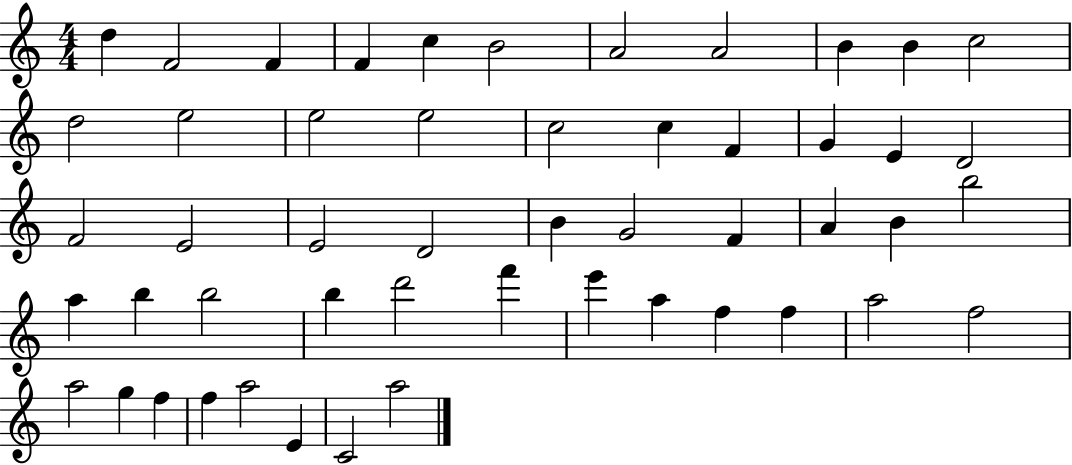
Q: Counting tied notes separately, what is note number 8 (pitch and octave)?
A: A4